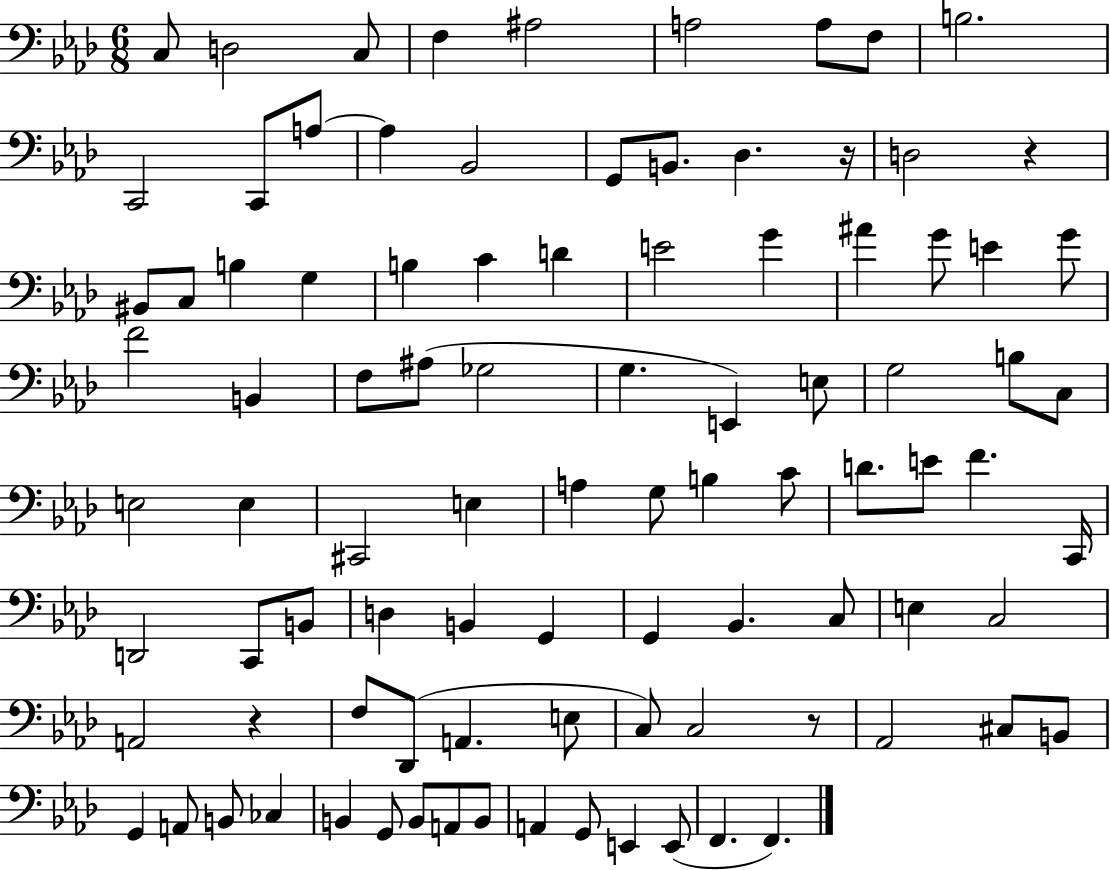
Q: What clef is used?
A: bass